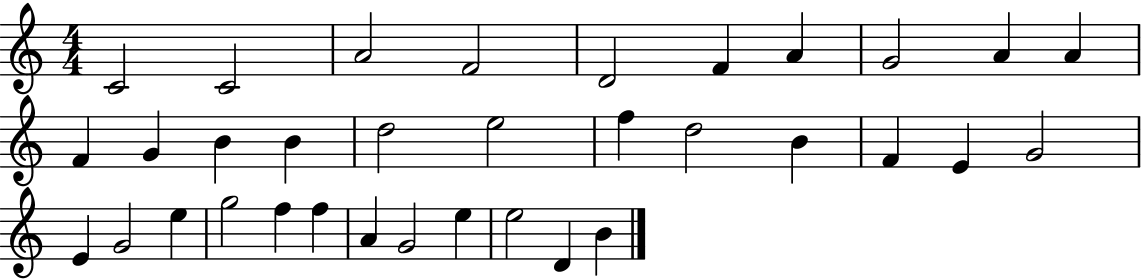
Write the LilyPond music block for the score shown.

{
  \clef treble
  \numericTimeSignature
  \time 4/4
  \key c \major
  c'2 c'2 | a'2 f'2 | d'2 f'4 a'4 | g'2 a'4 a'4 | \break f'4 g'4 b'4 b'4 | d''2 e''2 | f''4 d''2 b'4 | f'4 e'4 g'2 | \break e'4 g'2 e''4 | g''2 f''4 f''4 | a'4 g'2 e''4 | e''2 d'4 b'4 | \break \bar "|."
}